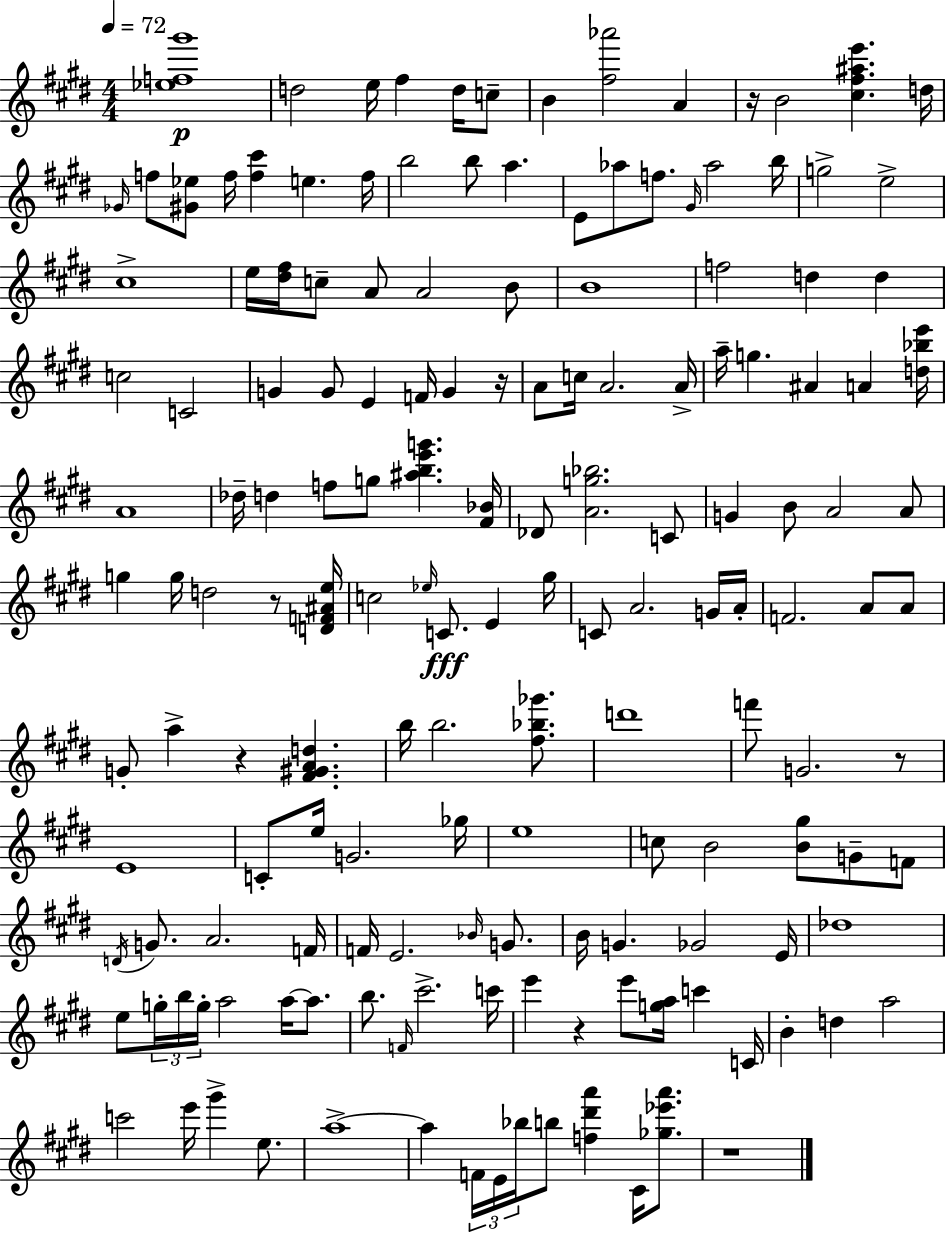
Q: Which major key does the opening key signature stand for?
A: E major